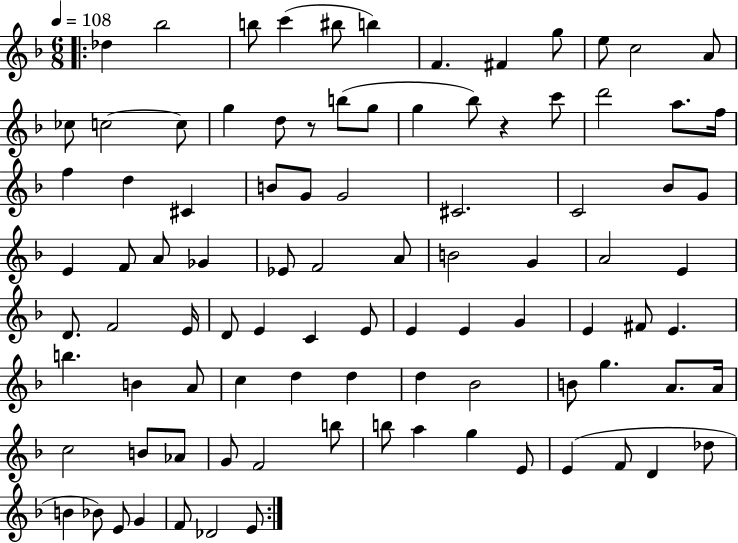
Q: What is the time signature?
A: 6/8